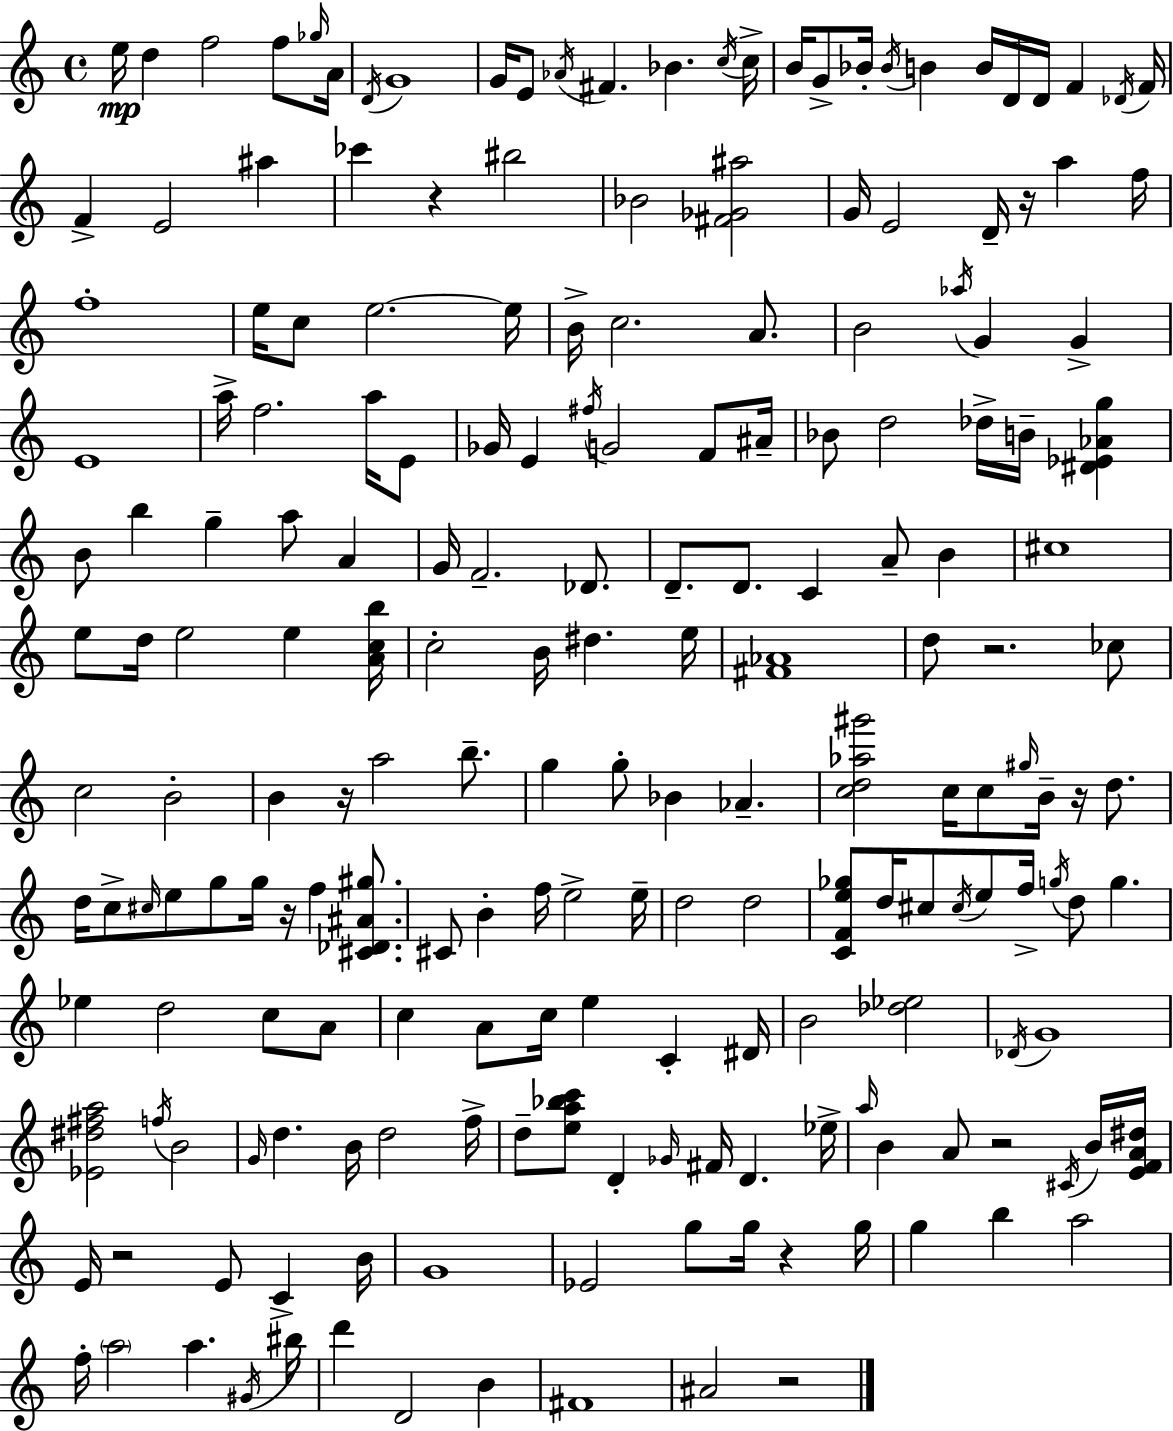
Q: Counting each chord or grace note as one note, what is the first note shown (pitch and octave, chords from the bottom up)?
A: E5